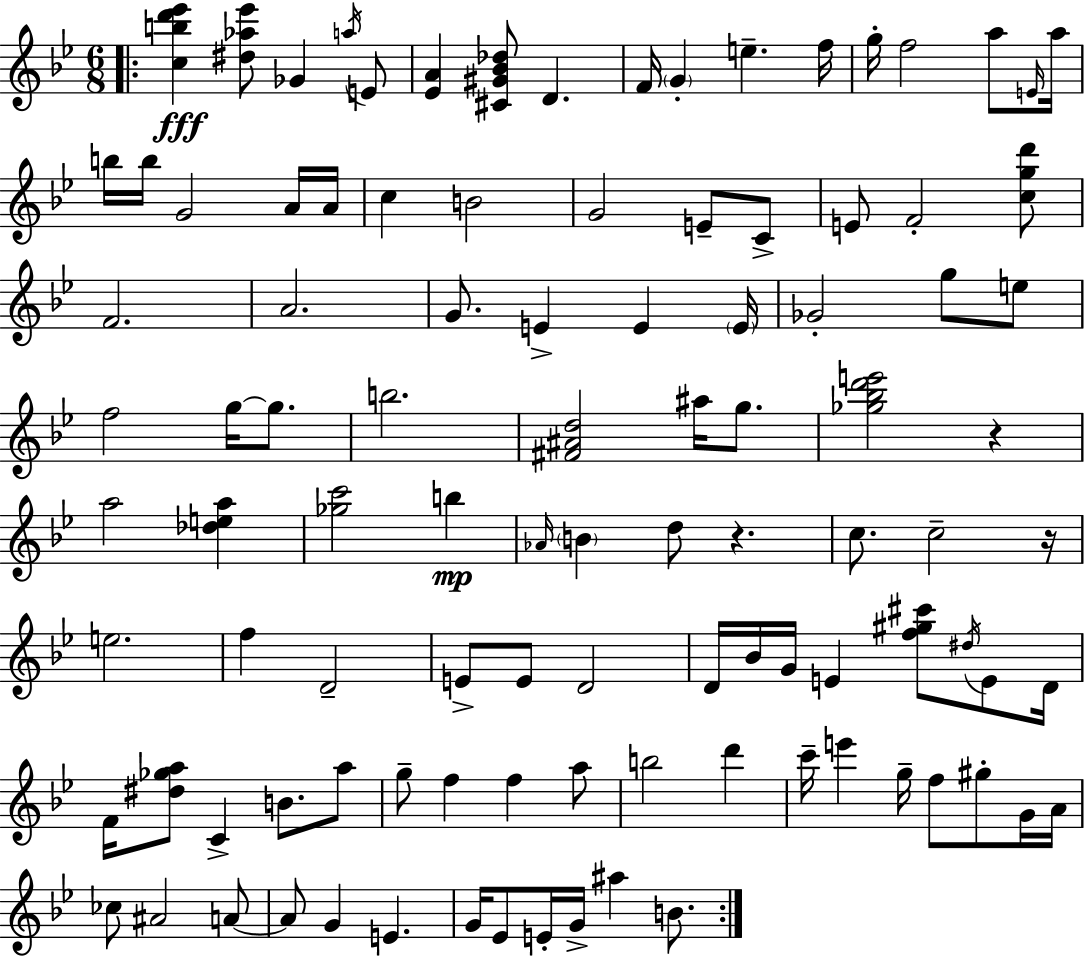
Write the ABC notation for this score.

X:1
T:
M:6/8
L:1/8
K:Bb
|: !fff![c=bd'e']2 [^d_ae'] _G2 {/=a/2} =E | [EA]2 [^C^GB_d] =D3 | F/2 .G2 !tenuto!=e3 f/2 | .g/2 f4 a {=E/2} a/2 |
=b/2 =b/2 G4 A/2 A/2 | c2 =B4 | G4 !tenuto!=E !accent!C | =E .F4 [cgd'] |
F6 | A6 | G3/2 !accent!=E2 =E2 =E/2 | ._G4 =g =e |
f4 g/2- g3/2 | =b6 | [^F^Ad]4 ^a/2 g3/2 | [_gbd'=e']4 z2 |
a4 [_d=ea]2 | [_gc']4 !mp!=b2 | {_A/2} =B2 d z3 | c3/2 !tenuto!c4 z/2 |
=e6 | f2 !tenuto!D4 | !accent!=E =E D4 | D/2 B/2 G/2 =E2 [f^g^c'] {/^d/2} =E =D/2 |
F/2 [^d_ga] !accent!C2 =B3/2 a | !tenuto!g f2 f2 a | =b4 d'2 | !tenuto!c'/2 =e'2 !tenuto!g/2 f .^g =G/2 A/2 |
_c ^A4 =A- | A G2 =E3 | G/2 E .=E/2 !accent!G/2 ^a2 =B3/2 :|